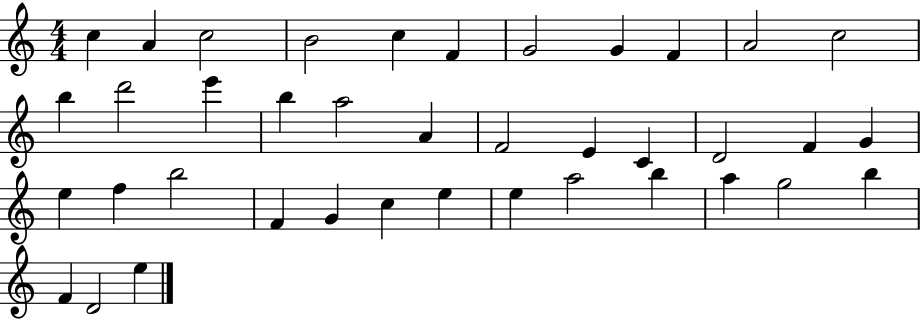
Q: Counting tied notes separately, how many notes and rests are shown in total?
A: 39